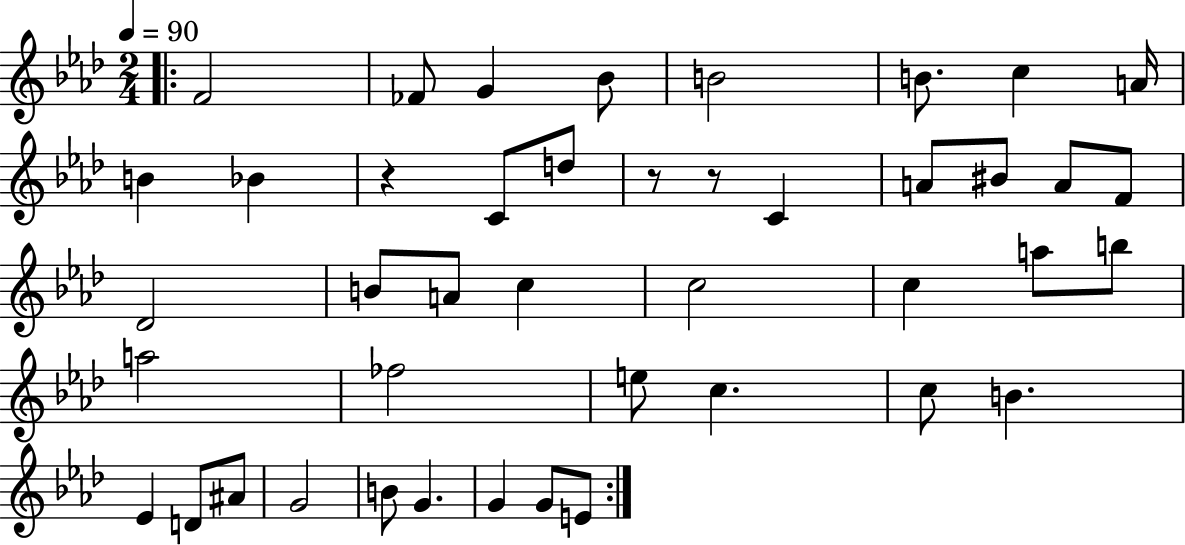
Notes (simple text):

F4/h Fb4/e G4/q Bb4/e B4/h B4/e. C5/q A4/s B4/q Bb4/q R/q C4/e D5/e R/e R/e C4/q A4/e B#4/e A4/e F4/e Db4/h B4/e A4/e C5/q C5/h C5/q A5/e B5/e A5/h Fb5/h E5/e C5/q. C5/e B4/q. Eb4/q D4/e A#4/e G4/h B4/e G4/q. G4/q G4/e E4/e